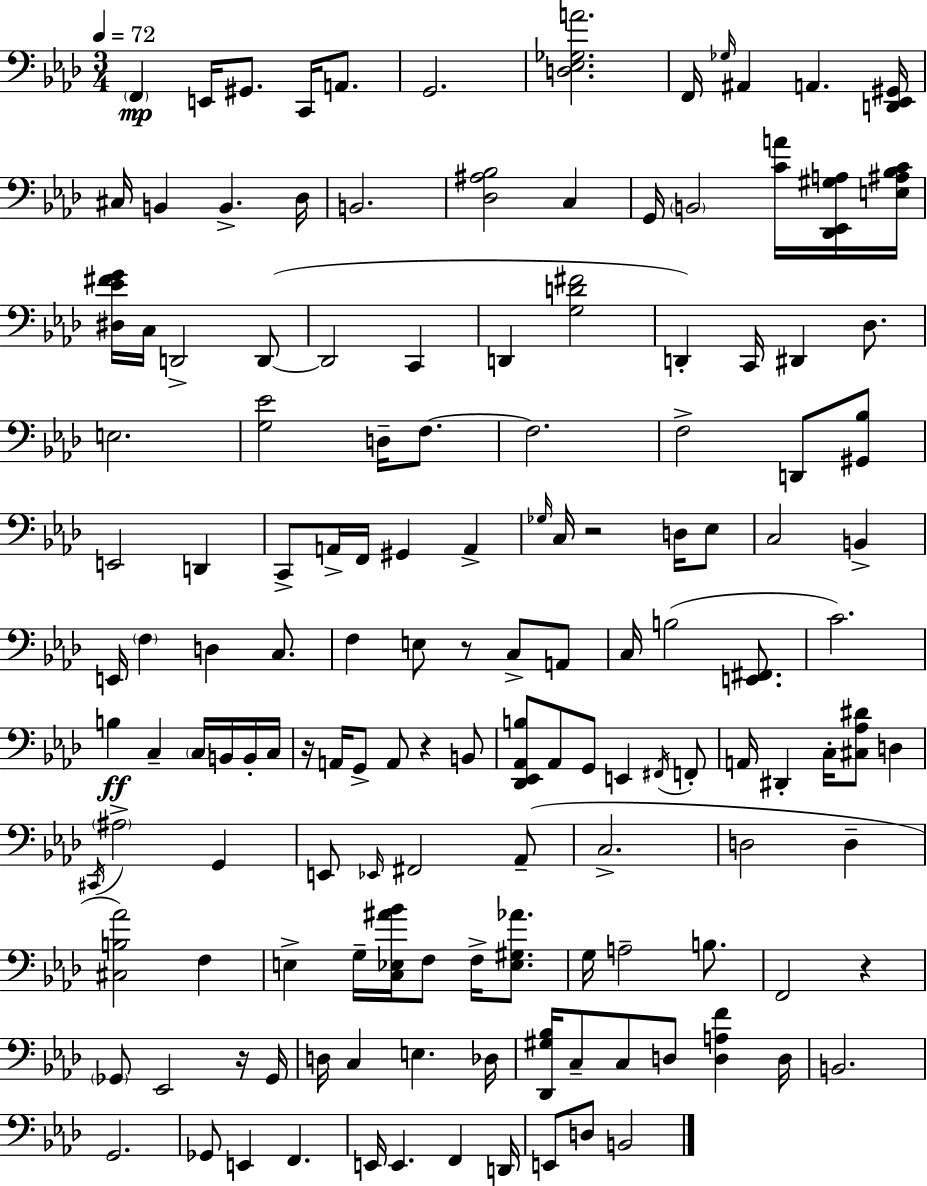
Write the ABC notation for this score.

X:1
T:
M:3/4
L:1/8
Q:1/4=72
K:Fm clef=bass
!mp!F,,2 =E,,/2 ^G,,3/2 C,,/2 =A,,3/2 | G,,6 | [=D,E,_G,=A]6 | F,,/2 {_G,/2} ^A,,2 =A,,3 [=D,,E,,^G,,]/2 |
^C,/2 =B,,2 !accent!=B,,3 D,/2 | =B,,6 | [D,^A,B,]4 C,2 | G,,/2 =B,,4 [C=A]/2 [D,,E,,^G,=A,]/2 [=E,^A,_B,C]/2 |
[^D,E^FG]/2 C,/2 !accent!=D,,4 (=D,,- | =D,,4 C,,2 | =D,,2 [G,=D^F]4 | .=D,,2) C,,/2 ^D,,2 _D,3/2 |
=E,6 | [G,E]4 !tenuto!=D,/2 F,3/2- | F,6 | !accent!F,4 =D,, [^G,,B,] |
=E,,4 =D,,2 | !accent!C,, !accent!=A,,/2 F,,/2 ^G,,2 !accent!=A,,2 | {_G,/2} C,/2 z4 =D,/2 E, | C,4 !accent!=B,,2 |
=E,,/2 F,2 =D,2 C,3/2 | F,2 =E, z !accent!C, =A,, | C,/2 (=B,4 [=E,,^F,,]3/2 | C6) |
!ff!=B,2 !tenuto!C,2 C,/2 =B,,/2 .=B,,/2 C,/2 | z/2 =A,,/2 !accent!G,, =A,, z2 =B,, | [D,,E,,A,,=B,] A,, G,, =E,,2 {/^F,,/2} .=F,, | =A,,/2 .^D,,2 .C,/2 [^C,_A,^D] =D,2 |
{/^C,,/2} !accent!^A,4 G,,2 | =E,, {_E,,/2} ^F,,4 (!tenuto!A,, | !accent!C,6 | =D,4 !tenuto!=D,2 |
[^C,=B,A]4) F,2 | !accent!=E,2 !tenuto!G,/2 [C,_E,^AB]/2 F, !accent!F,/2 [_E,^G,_A]3/2 | G,/2 !tenuto!=A,4 =B,3/2 | F,,4 z2 |
_G,, E,,4 z/2 _G,,/2 | =D,/2 C,2 =E,3 _D,/2 | [D,,^G,B,]/2 !tenuto!C, C, =D, [=D,=A,F]2 =D,/2 | =B,,6 |
G,,6 | _G,, =E,,2 F,,3 | =E,,/2 =E,,3 F,,2 =D,,/2 | =E,, =D, =B,,4 |]